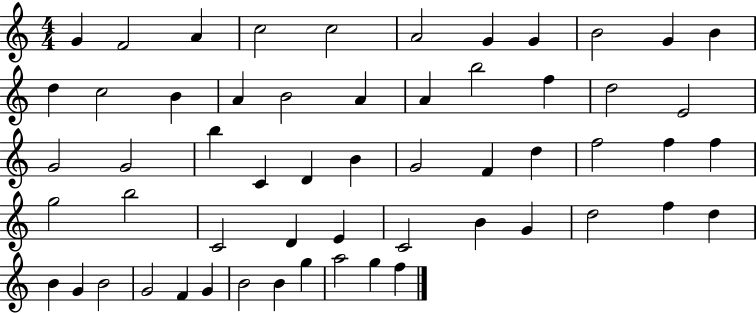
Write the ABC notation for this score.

X:1
T:
M:4/4
L:1/8
K:C
G2 F4 A2 | c4 c4 | A4 G2 G2 | B4 G2 B2 |
d2 c4 B2 | A2 B4 A2 | A2 b4 f2 | d4 E4 |
G4 G4 | b2 C2 D2 B2 | G4 F2 d2 | f4 f2 f2 |
g4 b4 | C4 D2 E2 | C4 B2 G2 | d4 f2 d2 |
B2 G2 B4 | G4 F2 G2 | B4 B2 g2 | a4 g2 f2 |]